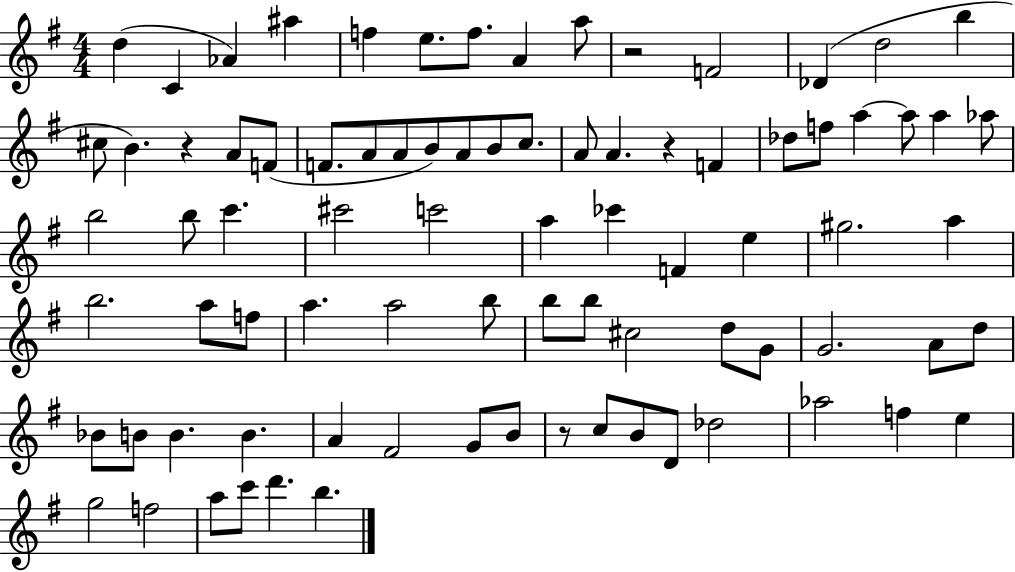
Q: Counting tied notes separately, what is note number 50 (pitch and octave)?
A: B5